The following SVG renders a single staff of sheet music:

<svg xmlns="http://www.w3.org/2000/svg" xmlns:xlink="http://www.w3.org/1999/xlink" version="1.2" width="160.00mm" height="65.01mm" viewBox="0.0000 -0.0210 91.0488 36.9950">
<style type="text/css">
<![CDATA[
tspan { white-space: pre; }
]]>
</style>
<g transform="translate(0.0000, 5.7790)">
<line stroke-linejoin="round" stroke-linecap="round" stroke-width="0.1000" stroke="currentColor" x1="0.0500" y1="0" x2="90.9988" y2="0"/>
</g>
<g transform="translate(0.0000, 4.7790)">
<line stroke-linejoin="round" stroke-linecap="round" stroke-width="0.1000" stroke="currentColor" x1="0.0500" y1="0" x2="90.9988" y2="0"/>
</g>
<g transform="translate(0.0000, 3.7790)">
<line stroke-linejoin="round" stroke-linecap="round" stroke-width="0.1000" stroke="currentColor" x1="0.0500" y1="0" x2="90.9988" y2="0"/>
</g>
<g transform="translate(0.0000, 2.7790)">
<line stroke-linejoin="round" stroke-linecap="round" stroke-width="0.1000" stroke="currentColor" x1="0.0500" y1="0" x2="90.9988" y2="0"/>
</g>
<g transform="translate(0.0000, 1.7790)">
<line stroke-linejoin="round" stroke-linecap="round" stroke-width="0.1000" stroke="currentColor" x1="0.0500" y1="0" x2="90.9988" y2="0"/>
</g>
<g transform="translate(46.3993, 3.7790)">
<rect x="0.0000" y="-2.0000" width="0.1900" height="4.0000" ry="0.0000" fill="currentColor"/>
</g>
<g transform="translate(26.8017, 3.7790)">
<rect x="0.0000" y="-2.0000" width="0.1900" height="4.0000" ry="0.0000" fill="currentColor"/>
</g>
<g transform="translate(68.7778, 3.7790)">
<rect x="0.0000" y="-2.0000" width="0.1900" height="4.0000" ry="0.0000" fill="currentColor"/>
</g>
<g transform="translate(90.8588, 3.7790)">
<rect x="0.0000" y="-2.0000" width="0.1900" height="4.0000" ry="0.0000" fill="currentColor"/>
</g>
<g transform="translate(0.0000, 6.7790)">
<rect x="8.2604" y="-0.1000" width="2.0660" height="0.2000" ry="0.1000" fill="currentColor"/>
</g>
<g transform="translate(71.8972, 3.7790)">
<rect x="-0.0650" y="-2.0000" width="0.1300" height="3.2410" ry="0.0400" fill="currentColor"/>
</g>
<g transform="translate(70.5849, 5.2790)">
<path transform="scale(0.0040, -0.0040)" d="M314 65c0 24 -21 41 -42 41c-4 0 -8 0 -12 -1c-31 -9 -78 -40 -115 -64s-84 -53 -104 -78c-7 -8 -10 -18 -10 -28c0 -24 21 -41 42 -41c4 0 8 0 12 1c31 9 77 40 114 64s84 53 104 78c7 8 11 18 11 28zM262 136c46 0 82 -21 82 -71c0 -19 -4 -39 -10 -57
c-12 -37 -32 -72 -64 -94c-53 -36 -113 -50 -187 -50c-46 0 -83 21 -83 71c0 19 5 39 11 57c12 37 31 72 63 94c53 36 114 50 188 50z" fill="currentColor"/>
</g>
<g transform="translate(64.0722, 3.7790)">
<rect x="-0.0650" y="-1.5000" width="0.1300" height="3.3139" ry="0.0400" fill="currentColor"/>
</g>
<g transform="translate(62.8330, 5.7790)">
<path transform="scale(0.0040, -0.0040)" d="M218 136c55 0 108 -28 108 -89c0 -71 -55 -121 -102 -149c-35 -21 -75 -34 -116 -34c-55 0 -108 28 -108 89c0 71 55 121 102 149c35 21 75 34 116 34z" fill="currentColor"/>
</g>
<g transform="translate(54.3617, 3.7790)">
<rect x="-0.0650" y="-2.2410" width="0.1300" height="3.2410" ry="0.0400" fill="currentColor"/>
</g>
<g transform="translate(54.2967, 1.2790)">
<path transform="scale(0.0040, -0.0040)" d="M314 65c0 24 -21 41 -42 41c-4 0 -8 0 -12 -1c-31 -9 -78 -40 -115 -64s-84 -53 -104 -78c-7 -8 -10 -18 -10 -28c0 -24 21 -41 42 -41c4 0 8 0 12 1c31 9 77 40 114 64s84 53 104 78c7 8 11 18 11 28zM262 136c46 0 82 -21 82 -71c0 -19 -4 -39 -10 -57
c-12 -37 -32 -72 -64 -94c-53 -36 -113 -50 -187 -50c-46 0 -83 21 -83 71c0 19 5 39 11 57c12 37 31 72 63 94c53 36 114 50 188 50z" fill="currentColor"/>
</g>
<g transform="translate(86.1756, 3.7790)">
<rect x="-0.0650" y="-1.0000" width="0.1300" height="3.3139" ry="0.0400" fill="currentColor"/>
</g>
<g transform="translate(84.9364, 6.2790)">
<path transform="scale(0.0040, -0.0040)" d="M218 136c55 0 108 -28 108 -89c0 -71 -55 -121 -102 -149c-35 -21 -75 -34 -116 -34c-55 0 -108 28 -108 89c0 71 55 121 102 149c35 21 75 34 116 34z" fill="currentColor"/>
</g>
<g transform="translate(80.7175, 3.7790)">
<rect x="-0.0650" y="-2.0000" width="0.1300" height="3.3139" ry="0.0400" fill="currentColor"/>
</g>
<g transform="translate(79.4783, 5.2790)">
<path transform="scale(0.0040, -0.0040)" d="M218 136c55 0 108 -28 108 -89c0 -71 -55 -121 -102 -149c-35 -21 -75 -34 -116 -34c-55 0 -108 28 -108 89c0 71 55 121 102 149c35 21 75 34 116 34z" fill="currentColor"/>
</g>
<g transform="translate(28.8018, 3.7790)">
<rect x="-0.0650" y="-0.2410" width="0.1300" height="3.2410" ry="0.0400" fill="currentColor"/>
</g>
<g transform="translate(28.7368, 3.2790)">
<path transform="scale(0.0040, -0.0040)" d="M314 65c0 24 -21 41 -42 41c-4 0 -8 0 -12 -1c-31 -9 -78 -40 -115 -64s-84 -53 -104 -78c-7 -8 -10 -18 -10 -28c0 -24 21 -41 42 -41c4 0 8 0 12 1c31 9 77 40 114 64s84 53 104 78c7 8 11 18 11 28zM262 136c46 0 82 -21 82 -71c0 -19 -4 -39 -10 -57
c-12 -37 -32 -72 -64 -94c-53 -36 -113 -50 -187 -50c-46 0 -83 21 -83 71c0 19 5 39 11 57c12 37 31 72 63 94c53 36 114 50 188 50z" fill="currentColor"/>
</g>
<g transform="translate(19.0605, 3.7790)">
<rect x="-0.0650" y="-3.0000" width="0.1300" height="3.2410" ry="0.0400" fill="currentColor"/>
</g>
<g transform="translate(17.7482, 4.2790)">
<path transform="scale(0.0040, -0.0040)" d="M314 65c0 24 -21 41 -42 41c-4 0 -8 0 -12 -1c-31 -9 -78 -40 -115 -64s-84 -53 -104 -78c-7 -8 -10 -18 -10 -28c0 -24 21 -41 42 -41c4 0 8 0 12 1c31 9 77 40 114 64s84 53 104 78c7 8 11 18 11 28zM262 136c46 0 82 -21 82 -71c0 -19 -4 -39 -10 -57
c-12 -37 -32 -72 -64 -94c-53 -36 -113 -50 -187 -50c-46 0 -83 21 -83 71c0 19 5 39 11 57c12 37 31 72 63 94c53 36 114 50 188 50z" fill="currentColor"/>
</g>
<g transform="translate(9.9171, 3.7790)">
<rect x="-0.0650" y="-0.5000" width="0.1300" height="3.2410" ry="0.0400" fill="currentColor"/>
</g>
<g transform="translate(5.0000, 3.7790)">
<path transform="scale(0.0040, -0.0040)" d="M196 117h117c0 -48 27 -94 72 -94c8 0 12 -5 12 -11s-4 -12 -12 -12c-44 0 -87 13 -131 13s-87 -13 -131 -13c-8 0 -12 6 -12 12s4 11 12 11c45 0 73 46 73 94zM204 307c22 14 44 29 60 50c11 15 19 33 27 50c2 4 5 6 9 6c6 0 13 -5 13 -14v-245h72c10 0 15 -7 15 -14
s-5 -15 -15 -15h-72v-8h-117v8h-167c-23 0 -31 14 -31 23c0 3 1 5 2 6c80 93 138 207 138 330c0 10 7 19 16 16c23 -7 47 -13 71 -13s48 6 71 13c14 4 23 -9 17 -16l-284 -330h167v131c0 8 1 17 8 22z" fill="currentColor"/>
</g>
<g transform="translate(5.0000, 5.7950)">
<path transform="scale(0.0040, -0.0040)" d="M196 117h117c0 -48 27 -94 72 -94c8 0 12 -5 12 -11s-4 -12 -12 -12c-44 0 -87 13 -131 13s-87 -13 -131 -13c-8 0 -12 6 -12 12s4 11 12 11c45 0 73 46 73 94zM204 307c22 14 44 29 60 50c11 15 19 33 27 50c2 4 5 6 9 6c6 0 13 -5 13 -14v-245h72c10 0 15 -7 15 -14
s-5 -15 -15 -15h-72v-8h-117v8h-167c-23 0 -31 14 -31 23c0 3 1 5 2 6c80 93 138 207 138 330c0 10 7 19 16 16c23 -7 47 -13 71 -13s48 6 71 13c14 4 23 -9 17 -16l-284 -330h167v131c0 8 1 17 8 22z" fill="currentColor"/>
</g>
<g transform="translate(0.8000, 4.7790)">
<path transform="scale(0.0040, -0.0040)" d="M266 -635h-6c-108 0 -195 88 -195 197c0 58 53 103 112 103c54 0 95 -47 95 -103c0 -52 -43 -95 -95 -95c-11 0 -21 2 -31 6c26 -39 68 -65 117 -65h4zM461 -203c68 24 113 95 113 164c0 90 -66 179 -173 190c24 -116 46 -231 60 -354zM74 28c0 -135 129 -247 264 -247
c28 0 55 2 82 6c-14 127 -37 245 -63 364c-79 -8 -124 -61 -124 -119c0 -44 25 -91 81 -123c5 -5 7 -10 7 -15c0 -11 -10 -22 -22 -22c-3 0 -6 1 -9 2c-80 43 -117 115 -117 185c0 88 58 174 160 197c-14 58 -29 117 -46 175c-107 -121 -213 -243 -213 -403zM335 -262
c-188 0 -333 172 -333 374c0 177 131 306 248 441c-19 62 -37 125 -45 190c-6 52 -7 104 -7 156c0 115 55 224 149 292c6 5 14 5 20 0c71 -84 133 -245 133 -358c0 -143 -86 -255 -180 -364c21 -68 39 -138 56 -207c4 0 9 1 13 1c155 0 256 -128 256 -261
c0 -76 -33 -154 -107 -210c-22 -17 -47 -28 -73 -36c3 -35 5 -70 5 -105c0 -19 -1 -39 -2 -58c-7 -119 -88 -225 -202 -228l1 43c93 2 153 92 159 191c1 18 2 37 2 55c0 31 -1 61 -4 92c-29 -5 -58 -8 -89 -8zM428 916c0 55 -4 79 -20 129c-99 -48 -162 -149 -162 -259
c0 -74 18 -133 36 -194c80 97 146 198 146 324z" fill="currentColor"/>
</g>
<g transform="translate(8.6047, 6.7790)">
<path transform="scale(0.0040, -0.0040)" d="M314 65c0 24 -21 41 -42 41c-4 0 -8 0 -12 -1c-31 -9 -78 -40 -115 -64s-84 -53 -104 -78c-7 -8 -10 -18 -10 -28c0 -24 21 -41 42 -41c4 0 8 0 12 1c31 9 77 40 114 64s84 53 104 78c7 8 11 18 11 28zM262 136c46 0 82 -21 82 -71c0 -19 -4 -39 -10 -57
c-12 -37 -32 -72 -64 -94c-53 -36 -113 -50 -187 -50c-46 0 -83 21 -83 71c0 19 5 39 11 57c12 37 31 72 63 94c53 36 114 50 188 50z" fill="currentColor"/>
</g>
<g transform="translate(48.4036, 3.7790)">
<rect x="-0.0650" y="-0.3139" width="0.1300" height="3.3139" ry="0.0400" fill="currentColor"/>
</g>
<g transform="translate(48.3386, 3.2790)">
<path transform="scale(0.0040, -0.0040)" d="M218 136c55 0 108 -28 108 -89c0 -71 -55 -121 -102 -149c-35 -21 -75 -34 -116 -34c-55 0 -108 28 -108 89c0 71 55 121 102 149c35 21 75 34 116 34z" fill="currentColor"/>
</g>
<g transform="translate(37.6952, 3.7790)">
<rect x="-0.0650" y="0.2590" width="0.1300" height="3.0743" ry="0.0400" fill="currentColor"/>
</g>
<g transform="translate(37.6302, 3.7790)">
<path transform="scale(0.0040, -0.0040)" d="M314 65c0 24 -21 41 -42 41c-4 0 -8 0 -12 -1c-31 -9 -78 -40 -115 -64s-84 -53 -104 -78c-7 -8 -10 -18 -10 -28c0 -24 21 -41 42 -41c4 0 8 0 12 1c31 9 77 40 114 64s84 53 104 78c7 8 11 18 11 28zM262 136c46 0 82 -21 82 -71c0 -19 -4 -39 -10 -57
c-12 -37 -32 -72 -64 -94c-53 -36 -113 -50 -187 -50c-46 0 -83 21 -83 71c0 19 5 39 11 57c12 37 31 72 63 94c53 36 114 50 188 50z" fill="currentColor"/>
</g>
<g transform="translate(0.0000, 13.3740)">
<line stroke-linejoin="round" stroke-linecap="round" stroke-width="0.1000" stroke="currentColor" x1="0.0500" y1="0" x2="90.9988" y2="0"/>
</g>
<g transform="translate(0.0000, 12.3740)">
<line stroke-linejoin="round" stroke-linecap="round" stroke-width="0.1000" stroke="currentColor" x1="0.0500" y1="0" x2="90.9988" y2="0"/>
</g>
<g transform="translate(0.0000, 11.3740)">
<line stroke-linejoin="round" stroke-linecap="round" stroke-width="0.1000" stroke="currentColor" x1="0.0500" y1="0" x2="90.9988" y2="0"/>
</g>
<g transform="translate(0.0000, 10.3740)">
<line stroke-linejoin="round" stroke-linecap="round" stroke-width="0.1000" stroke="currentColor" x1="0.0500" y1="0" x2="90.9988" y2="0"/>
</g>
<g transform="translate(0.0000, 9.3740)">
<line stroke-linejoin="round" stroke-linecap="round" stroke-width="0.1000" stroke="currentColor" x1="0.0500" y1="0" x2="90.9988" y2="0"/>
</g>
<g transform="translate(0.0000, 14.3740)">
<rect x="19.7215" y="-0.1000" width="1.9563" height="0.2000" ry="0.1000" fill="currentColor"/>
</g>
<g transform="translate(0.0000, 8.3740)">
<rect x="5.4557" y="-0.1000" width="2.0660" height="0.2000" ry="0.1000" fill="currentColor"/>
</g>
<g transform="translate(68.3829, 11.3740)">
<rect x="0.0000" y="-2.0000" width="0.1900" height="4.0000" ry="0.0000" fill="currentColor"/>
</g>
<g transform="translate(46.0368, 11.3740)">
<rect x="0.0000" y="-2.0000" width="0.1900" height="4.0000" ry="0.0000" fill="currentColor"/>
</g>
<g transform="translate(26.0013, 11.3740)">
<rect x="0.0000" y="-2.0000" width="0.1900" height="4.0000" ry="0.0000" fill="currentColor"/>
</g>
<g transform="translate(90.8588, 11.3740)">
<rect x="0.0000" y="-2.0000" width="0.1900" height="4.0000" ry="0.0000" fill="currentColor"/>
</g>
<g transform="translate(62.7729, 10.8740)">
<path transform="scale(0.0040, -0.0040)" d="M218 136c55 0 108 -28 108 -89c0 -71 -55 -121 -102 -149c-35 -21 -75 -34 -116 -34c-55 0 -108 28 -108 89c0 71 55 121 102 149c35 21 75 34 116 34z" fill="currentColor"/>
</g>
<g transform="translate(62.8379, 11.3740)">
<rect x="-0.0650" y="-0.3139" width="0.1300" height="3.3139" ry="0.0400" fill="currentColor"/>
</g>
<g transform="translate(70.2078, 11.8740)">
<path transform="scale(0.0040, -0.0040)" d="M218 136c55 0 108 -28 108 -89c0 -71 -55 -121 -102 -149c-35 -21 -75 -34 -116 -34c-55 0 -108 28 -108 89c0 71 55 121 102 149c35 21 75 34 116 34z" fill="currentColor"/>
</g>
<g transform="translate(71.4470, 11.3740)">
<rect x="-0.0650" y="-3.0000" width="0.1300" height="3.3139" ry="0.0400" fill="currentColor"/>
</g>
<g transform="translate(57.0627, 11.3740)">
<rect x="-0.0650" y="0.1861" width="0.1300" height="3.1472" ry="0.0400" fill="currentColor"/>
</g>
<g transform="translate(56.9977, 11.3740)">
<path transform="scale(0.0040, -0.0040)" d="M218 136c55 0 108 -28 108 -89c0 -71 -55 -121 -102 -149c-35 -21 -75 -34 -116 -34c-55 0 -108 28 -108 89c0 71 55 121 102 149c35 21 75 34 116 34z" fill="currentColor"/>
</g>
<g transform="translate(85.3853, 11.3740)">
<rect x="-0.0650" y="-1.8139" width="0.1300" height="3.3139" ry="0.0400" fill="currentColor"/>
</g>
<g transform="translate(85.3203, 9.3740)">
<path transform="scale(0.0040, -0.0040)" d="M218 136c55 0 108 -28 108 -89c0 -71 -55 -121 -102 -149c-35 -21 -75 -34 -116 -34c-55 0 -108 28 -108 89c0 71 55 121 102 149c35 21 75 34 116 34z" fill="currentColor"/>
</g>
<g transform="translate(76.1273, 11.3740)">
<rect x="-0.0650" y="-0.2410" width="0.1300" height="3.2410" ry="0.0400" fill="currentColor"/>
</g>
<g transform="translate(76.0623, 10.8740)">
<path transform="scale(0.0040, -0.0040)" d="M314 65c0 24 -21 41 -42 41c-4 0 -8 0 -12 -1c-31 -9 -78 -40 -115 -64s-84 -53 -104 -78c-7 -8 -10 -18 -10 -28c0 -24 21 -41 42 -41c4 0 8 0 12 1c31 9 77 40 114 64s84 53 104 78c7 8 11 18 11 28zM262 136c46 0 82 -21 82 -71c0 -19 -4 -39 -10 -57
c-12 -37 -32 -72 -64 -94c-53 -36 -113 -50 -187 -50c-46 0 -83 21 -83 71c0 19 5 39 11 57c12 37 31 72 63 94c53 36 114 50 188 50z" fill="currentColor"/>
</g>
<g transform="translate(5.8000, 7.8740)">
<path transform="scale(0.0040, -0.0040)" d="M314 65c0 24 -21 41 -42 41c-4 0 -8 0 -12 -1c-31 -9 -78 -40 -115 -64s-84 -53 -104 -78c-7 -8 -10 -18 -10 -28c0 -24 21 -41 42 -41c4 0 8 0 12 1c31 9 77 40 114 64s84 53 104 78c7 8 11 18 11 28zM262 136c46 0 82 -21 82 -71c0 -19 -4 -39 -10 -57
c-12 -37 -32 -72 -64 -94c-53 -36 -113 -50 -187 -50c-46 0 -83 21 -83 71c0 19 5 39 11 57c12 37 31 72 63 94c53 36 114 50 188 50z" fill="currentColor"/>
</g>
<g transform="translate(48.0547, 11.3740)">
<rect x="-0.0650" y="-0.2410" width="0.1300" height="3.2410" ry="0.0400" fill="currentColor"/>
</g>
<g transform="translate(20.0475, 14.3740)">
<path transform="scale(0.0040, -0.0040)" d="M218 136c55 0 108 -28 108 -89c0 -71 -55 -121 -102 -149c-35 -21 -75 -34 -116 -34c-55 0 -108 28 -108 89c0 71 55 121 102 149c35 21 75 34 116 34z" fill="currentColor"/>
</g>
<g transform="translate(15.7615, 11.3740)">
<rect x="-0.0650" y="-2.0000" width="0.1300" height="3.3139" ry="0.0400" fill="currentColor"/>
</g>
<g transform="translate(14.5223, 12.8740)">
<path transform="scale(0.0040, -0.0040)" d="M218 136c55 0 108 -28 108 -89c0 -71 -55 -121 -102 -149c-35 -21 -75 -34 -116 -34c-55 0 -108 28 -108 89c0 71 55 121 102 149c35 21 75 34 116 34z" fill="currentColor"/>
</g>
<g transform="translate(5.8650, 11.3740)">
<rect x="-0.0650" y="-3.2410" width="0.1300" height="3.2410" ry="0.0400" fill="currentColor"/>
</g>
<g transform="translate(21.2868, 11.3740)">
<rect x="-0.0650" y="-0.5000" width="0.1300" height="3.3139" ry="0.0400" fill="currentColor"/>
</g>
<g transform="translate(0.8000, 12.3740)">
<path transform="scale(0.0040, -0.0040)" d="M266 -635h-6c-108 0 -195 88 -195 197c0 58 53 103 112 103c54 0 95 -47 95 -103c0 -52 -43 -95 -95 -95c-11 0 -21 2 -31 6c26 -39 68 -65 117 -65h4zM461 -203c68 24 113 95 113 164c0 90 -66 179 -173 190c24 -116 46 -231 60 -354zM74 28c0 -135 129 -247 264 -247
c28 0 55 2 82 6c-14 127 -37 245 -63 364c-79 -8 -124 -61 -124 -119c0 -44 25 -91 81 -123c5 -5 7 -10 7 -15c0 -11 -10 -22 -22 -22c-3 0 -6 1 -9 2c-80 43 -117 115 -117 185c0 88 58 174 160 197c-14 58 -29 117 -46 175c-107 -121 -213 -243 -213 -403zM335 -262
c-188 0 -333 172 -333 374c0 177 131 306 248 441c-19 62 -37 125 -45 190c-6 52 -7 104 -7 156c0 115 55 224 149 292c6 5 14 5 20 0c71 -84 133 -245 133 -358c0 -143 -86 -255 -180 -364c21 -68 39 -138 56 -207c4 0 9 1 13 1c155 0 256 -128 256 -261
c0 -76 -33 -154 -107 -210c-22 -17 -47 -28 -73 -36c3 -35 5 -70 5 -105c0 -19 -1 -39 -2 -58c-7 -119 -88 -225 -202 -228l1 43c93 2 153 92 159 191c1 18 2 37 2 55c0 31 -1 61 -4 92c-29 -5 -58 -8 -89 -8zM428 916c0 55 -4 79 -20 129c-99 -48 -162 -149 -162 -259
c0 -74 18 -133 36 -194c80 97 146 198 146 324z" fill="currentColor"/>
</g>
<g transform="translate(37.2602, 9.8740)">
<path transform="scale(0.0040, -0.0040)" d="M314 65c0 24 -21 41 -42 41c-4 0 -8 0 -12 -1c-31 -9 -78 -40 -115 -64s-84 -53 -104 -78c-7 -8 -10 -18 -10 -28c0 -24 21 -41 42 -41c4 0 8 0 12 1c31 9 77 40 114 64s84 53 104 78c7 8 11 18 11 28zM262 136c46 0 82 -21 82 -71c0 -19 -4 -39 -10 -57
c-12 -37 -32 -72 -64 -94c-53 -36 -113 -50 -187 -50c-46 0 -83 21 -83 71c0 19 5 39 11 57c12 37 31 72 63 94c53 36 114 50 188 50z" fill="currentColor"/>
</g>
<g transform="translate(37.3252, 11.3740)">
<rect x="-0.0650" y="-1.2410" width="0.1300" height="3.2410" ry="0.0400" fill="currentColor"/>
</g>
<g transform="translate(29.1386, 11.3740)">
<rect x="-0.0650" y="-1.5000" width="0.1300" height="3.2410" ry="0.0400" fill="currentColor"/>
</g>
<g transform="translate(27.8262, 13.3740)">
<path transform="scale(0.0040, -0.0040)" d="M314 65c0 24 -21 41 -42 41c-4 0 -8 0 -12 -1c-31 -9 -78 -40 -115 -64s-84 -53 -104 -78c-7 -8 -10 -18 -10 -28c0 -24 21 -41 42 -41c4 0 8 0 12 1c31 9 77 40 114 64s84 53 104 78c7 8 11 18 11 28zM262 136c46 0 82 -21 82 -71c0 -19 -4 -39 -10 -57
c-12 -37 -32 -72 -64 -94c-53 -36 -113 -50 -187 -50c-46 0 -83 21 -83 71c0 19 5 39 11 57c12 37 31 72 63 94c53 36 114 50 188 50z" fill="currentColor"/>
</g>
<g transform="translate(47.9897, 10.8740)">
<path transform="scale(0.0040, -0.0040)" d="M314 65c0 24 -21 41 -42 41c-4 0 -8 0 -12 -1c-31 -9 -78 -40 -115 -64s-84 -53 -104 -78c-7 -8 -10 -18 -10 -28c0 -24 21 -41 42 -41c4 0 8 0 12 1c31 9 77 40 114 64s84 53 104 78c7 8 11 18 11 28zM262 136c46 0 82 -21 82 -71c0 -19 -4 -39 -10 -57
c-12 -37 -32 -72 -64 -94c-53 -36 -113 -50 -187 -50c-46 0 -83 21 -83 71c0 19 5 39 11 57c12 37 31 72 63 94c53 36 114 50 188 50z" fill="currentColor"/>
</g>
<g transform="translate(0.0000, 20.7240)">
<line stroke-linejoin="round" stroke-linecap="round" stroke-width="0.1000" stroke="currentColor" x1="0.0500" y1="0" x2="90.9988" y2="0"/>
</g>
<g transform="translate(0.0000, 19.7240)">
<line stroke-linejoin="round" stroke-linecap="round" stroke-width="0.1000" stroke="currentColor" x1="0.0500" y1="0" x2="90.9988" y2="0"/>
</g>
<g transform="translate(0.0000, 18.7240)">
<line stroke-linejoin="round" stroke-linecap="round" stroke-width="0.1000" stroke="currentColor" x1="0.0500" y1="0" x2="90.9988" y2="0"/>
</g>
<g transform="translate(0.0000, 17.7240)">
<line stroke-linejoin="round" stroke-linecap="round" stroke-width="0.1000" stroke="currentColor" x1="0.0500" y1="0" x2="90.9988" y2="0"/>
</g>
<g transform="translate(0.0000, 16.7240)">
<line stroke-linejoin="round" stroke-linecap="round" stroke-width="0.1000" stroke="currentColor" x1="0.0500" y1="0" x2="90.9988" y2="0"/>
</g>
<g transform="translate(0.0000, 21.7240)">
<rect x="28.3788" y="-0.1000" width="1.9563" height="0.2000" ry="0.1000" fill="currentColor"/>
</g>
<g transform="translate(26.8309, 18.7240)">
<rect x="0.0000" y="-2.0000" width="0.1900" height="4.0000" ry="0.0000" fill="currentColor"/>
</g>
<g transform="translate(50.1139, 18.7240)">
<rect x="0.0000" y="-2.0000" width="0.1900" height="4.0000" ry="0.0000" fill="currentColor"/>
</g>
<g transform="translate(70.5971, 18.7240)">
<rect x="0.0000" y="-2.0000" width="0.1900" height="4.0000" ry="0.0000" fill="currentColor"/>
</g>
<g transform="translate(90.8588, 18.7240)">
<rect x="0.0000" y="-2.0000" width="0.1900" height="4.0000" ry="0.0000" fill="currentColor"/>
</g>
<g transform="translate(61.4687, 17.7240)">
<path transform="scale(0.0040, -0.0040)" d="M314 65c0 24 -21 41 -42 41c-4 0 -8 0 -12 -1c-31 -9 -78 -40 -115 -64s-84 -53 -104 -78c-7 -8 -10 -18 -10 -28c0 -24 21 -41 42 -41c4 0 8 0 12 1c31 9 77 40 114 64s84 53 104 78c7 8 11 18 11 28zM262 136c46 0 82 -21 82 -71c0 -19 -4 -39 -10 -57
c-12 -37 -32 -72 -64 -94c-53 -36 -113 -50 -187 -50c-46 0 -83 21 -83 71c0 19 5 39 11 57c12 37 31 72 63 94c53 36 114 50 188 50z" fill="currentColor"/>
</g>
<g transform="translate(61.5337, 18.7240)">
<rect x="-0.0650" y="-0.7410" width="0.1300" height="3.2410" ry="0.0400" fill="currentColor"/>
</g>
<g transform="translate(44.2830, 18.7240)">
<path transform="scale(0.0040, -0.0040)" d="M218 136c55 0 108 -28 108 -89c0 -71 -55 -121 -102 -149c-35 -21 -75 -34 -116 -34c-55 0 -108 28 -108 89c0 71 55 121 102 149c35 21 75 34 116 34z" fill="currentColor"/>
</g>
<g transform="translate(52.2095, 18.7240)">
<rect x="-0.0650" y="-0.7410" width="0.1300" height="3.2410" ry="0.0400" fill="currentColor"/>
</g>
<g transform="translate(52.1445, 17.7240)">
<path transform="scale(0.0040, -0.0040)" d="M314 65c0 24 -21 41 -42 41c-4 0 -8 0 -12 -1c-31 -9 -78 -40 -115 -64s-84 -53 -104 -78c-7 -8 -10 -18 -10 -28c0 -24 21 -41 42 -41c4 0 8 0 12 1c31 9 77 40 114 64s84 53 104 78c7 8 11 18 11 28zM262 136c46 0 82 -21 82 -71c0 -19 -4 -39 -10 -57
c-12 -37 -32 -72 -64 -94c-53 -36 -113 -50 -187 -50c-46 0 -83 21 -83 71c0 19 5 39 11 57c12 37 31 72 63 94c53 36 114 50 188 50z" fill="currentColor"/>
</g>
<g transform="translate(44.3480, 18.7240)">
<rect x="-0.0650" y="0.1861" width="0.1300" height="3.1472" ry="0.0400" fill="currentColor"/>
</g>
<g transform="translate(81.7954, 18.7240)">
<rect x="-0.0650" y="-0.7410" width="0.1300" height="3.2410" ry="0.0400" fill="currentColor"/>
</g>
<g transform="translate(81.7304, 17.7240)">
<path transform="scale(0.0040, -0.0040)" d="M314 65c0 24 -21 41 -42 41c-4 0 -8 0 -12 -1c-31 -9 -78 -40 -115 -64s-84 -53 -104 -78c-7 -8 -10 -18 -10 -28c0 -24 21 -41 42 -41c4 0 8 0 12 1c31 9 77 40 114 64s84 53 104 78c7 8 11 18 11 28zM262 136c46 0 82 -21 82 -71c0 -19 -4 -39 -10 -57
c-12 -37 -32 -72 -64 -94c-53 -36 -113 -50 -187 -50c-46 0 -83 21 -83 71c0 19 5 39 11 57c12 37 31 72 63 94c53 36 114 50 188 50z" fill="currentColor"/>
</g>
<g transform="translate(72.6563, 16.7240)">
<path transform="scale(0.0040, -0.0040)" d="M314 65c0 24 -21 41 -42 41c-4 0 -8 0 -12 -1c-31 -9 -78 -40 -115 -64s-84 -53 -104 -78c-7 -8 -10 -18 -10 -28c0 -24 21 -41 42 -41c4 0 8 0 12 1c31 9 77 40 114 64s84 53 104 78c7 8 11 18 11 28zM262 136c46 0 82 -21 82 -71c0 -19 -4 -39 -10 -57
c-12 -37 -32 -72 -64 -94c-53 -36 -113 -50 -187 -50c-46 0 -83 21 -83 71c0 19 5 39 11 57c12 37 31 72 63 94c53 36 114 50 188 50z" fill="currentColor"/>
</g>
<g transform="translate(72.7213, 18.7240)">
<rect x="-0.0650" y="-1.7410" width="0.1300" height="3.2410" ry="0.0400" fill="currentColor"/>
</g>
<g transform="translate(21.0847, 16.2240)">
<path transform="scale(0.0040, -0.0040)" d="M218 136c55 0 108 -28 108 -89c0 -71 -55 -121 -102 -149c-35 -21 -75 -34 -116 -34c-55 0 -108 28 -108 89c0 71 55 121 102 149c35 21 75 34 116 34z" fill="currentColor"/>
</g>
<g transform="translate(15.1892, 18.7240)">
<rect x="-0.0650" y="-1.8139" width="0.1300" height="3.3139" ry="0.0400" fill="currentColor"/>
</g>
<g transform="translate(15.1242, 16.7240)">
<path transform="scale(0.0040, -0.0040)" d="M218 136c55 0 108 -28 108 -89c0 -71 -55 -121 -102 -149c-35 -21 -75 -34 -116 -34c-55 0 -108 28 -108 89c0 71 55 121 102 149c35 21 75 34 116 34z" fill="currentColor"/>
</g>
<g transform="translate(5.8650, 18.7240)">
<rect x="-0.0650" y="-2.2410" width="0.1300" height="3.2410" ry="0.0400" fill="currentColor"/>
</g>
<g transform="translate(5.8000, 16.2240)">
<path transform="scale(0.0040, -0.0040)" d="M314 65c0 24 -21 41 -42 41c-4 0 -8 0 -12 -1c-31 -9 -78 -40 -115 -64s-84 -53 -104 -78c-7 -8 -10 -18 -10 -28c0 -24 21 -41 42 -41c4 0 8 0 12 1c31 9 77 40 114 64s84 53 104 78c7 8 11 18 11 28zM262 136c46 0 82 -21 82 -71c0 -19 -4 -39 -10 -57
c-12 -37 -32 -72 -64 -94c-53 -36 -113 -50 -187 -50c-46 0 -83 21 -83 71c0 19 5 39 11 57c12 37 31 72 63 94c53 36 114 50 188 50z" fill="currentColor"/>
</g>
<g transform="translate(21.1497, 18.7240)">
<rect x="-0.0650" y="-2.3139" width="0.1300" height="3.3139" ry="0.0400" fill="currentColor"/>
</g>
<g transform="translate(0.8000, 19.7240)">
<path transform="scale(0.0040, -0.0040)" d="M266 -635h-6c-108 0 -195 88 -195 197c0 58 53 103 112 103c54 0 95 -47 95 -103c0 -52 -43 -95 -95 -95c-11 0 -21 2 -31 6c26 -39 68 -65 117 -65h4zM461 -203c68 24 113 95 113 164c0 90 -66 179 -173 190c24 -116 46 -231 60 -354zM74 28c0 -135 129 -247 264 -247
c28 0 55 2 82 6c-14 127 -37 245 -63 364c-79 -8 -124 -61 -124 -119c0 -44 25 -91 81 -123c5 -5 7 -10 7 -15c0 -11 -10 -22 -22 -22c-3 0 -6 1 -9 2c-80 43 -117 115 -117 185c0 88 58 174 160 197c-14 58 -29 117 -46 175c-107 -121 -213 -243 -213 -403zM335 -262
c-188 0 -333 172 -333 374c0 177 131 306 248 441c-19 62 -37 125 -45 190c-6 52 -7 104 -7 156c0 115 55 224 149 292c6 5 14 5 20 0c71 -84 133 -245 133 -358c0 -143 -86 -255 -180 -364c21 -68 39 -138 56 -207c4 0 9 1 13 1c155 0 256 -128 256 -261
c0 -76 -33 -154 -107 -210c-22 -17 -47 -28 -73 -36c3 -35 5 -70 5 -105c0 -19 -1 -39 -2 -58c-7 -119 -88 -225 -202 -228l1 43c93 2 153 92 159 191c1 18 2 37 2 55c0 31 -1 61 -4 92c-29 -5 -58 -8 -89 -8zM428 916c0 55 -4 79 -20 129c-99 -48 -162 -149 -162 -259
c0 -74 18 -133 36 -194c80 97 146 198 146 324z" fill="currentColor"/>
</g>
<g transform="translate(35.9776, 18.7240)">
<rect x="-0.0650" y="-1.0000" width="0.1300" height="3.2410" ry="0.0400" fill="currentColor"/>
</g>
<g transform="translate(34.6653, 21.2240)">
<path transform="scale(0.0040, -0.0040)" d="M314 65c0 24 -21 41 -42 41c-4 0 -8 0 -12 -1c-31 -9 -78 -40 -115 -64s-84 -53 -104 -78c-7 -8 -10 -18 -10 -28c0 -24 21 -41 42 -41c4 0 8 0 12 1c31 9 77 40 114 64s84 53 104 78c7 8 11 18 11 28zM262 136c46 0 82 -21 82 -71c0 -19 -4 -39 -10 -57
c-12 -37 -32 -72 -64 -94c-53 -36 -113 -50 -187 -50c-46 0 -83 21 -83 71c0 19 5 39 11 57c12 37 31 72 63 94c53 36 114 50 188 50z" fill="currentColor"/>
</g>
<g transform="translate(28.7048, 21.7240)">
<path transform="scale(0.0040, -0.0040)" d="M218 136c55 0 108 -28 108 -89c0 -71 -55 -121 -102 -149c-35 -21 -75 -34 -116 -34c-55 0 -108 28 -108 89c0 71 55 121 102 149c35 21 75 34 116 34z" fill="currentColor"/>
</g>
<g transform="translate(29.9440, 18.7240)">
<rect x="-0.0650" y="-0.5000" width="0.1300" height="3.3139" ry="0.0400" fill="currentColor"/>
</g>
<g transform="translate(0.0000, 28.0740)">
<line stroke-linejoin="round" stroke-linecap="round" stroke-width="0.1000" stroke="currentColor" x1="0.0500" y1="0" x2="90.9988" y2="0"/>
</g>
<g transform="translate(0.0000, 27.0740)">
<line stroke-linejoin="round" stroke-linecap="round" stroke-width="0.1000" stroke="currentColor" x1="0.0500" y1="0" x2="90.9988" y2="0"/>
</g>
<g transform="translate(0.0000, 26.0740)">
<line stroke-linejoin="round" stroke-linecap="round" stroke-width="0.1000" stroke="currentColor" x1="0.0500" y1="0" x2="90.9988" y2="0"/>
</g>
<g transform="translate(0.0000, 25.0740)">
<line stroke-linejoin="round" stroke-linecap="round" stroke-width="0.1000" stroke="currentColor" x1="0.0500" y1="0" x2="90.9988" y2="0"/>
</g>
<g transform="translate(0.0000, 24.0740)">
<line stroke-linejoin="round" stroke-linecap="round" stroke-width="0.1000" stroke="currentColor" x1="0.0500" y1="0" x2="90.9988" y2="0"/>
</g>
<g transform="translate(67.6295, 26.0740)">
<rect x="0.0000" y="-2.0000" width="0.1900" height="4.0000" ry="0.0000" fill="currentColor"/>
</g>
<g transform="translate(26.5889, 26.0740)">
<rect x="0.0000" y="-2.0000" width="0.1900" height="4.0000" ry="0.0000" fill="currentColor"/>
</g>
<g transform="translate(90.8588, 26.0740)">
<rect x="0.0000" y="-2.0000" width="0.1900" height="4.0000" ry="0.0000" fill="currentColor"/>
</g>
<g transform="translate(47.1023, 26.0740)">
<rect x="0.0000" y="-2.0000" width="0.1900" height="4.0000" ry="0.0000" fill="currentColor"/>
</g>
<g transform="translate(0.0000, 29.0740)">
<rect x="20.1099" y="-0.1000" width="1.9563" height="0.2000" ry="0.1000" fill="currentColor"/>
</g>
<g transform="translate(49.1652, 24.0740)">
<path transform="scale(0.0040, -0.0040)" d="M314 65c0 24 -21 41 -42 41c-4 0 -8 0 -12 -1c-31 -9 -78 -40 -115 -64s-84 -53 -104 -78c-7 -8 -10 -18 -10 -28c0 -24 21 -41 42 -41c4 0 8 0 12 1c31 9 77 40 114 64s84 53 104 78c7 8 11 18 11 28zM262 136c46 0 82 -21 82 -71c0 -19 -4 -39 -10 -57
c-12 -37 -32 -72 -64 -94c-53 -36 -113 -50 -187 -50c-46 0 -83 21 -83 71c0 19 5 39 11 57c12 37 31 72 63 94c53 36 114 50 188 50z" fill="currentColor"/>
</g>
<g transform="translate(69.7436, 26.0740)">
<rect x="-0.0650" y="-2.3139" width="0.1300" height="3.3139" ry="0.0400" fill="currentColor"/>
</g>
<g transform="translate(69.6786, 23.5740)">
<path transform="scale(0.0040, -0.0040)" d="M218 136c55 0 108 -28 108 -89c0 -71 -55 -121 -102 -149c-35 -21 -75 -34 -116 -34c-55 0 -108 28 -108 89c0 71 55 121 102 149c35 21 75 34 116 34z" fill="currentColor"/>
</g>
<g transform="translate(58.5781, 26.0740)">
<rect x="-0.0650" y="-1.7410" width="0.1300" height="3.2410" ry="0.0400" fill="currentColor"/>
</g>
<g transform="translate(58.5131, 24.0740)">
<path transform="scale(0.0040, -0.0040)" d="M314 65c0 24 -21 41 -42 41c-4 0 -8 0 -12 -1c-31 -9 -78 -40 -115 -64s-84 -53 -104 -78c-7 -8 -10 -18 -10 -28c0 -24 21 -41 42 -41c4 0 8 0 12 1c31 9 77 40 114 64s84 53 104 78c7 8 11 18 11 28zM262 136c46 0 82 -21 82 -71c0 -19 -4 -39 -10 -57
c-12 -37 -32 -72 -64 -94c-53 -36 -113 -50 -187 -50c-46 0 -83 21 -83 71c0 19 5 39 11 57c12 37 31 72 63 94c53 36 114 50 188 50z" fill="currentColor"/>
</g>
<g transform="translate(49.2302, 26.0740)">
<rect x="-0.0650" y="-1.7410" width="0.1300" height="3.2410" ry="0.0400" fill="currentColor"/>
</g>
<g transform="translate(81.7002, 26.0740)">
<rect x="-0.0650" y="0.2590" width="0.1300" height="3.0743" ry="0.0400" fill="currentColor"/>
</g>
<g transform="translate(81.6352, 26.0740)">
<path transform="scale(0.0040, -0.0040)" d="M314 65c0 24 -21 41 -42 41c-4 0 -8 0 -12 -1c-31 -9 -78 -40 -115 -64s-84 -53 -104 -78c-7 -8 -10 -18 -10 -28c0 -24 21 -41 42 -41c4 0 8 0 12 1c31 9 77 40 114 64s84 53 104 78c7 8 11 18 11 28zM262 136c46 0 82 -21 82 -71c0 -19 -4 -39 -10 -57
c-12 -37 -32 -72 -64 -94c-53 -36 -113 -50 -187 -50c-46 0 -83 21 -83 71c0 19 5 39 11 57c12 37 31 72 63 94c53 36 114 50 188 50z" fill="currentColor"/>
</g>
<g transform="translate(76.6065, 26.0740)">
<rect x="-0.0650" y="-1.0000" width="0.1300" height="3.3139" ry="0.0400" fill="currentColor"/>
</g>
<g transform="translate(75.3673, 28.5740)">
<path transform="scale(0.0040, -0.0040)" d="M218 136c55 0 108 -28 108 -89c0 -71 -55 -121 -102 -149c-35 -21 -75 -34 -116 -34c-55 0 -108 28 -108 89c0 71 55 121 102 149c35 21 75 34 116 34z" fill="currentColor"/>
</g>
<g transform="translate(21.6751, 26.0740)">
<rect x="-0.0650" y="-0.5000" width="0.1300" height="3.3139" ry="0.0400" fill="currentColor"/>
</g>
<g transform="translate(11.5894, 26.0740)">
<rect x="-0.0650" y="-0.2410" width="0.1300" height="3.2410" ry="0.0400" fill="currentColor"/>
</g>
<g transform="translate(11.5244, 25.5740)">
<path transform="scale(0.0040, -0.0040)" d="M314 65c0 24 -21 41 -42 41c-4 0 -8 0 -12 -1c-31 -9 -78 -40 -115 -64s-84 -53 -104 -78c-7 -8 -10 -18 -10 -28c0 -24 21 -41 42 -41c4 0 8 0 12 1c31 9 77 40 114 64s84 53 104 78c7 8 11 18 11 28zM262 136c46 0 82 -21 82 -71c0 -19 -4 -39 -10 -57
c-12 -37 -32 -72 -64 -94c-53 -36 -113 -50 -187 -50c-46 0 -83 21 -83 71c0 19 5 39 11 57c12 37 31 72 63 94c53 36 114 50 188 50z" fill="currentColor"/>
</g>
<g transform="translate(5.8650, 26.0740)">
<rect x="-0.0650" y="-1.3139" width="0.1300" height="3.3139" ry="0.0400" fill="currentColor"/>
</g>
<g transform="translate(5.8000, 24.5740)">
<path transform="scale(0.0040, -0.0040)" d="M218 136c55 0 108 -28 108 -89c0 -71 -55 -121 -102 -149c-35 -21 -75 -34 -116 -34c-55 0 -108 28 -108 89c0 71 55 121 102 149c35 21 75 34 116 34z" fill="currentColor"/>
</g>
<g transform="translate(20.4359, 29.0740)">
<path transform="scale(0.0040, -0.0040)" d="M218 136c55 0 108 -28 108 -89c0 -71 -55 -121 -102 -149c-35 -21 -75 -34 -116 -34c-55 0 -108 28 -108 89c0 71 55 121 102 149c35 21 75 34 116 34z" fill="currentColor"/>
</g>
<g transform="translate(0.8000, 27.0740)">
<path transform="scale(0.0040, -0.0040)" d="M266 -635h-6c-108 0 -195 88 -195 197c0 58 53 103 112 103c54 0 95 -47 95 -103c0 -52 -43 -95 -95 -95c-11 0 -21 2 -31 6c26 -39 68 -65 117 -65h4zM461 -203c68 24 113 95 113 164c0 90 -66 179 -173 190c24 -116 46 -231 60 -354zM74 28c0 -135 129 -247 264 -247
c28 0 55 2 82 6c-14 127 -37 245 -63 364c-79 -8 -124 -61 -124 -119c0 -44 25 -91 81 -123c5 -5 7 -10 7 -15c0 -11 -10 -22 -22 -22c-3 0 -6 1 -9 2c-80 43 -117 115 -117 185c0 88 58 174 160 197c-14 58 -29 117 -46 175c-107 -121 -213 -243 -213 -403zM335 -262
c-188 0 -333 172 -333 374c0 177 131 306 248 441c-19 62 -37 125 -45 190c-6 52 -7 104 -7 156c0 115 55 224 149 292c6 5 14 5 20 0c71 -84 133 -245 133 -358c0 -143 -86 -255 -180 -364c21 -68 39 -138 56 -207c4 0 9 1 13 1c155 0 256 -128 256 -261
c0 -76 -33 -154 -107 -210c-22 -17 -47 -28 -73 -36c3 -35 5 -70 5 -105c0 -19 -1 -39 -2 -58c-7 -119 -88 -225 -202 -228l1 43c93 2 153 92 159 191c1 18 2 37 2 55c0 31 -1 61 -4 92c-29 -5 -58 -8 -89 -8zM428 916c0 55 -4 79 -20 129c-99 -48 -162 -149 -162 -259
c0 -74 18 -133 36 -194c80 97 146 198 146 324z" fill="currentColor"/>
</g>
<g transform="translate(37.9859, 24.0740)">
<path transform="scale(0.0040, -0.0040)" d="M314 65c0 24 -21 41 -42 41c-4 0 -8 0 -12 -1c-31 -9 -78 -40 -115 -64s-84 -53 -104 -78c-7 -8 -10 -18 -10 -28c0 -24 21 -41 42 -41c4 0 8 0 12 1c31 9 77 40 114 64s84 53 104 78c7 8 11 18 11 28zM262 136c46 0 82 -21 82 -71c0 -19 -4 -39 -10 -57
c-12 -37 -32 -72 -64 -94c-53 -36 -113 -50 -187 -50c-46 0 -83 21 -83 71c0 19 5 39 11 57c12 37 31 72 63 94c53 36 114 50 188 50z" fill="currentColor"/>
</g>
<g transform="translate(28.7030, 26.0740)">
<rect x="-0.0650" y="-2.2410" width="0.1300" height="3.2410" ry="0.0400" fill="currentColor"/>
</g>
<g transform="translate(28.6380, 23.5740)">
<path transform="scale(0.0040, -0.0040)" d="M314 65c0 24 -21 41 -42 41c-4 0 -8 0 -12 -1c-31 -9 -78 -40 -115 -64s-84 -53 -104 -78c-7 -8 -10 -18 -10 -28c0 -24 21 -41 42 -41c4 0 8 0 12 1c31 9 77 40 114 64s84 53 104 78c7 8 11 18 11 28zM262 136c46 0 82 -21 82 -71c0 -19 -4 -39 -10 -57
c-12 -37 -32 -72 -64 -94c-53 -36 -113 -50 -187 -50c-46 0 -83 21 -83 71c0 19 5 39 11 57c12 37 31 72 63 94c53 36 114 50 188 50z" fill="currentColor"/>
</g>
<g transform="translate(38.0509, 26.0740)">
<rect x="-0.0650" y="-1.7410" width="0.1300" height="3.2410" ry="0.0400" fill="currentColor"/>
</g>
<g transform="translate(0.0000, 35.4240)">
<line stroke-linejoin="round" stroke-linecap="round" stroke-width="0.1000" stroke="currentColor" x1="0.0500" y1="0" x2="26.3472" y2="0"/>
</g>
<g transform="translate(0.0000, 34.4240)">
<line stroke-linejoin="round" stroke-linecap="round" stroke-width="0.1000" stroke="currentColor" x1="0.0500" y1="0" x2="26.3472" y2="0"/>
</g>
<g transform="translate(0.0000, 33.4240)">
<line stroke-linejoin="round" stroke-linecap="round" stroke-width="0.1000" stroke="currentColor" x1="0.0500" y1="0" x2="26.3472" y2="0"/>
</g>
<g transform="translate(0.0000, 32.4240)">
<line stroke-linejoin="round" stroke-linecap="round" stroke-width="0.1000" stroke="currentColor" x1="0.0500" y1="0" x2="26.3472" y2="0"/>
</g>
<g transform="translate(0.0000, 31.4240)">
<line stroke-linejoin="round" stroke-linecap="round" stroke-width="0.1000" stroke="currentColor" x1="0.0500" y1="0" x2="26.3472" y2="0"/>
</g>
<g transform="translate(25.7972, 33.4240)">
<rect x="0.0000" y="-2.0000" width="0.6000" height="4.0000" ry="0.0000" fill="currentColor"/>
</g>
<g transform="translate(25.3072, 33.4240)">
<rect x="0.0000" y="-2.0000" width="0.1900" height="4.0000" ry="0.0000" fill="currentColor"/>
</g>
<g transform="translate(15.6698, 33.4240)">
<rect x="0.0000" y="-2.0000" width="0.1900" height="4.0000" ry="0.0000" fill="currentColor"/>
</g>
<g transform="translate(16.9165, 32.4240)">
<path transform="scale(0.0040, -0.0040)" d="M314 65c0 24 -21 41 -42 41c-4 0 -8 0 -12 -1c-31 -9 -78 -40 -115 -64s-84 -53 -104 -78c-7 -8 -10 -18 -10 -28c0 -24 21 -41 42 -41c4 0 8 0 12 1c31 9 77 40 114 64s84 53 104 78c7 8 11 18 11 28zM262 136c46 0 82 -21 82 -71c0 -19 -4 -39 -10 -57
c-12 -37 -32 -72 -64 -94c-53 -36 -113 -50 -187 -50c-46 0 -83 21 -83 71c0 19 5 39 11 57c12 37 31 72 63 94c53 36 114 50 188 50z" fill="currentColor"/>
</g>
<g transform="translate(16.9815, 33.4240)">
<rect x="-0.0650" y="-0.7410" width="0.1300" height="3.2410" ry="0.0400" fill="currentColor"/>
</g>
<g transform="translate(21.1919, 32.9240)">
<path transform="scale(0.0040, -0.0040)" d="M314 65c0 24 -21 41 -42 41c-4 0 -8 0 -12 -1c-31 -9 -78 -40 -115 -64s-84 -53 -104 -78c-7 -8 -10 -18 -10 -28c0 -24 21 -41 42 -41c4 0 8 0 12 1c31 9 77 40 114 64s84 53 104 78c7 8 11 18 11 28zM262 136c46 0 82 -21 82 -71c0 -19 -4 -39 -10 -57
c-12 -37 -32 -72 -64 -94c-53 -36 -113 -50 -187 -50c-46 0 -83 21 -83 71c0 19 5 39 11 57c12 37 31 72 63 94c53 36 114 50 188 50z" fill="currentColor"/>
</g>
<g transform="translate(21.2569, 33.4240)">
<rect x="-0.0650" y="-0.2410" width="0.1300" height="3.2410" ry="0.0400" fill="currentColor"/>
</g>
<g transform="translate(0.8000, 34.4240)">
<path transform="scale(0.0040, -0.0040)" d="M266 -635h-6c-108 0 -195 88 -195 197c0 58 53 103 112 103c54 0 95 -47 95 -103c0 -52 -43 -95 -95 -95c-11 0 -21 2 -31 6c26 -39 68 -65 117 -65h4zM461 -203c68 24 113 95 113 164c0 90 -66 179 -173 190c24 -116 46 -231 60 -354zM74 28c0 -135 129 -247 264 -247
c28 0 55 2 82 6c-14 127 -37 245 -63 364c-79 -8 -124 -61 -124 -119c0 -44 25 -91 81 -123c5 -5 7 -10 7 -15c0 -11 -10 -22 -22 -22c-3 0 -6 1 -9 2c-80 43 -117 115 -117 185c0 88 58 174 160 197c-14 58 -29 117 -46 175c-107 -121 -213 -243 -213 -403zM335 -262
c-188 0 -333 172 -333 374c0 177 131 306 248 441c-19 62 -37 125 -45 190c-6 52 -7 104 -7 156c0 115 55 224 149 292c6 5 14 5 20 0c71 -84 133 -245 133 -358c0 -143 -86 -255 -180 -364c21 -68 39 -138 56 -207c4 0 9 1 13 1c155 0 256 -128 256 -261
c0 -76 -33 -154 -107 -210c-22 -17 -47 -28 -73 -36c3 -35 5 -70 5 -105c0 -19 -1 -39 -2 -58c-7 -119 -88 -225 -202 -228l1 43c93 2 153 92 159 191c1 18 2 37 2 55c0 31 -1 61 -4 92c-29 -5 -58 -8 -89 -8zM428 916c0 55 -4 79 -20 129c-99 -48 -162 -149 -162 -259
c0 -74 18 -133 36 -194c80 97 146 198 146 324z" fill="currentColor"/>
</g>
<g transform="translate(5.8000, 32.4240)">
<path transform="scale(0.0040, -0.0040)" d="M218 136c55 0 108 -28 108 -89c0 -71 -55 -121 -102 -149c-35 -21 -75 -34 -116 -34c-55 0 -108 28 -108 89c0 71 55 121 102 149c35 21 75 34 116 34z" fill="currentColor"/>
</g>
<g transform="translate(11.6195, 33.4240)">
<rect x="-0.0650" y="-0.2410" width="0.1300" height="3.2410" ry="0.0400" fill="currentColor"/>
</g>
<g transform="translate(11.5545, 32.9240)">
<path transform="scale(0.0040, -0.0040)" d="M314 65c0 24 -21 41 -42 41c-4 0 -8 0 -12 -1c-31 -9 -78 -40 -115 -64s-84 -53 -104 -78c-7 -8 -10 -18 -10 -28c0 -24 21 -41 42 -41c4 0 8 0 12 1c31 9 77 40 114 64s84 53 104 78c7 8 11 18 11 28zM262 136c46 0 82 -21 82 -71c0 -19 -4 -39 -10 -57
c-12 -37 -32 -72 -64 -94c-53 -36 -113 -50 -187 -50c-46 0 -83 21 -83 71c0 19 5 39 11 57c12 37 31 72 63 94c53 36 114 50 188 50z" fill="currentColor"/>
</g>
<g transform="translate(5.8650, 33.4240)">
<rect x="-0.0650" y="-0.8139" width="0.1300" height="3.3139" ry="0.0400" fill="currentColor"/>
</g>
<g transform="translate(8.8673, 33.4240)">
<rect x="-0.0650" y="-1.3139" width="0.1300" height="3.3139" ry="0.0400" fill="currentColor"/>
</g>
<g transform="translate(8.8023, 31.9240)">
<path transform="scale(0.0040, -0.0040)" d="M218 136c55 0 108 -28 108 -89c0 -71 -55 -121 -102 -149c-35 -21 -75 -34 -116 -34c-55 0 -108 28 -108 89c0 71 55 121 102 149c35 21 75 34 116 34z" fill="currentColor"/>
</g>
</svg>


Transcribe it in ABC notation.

X:1
T:
M:4/4
L:1/8
K:C
C4 A4 | c4 B4 | c2 g4 E2 | F4 F2 D2 |
b4 F2 C2 | E4 e4 | c4 B2 c2 | A2 c4 f2 |
g4 f2 g2 | C2 D4 B2 | d4 d4 | f4 d4 |
e2 c4 C2 | g4 f4 | f4 f4 | g2 D2 B4 |
d2 e2 c4 | d4 c4 |]